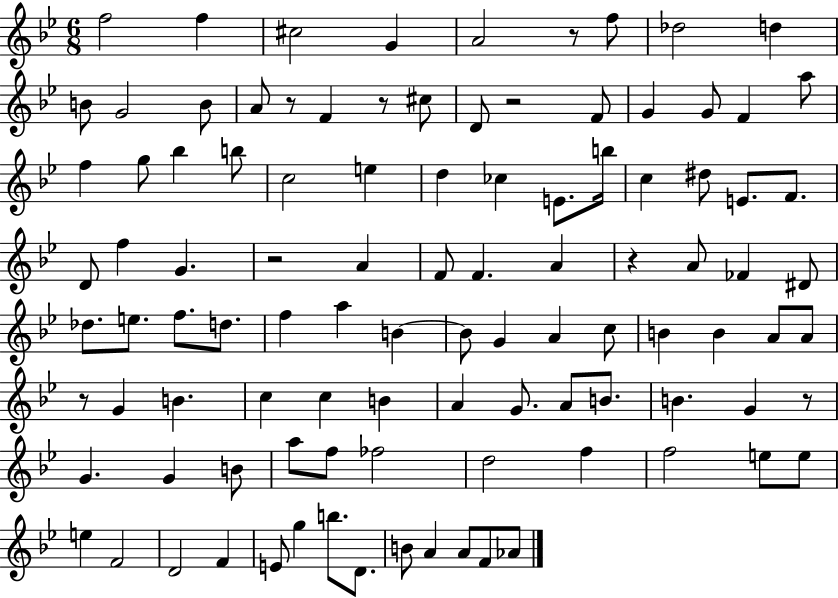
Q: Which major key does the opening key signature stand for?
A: Bb major